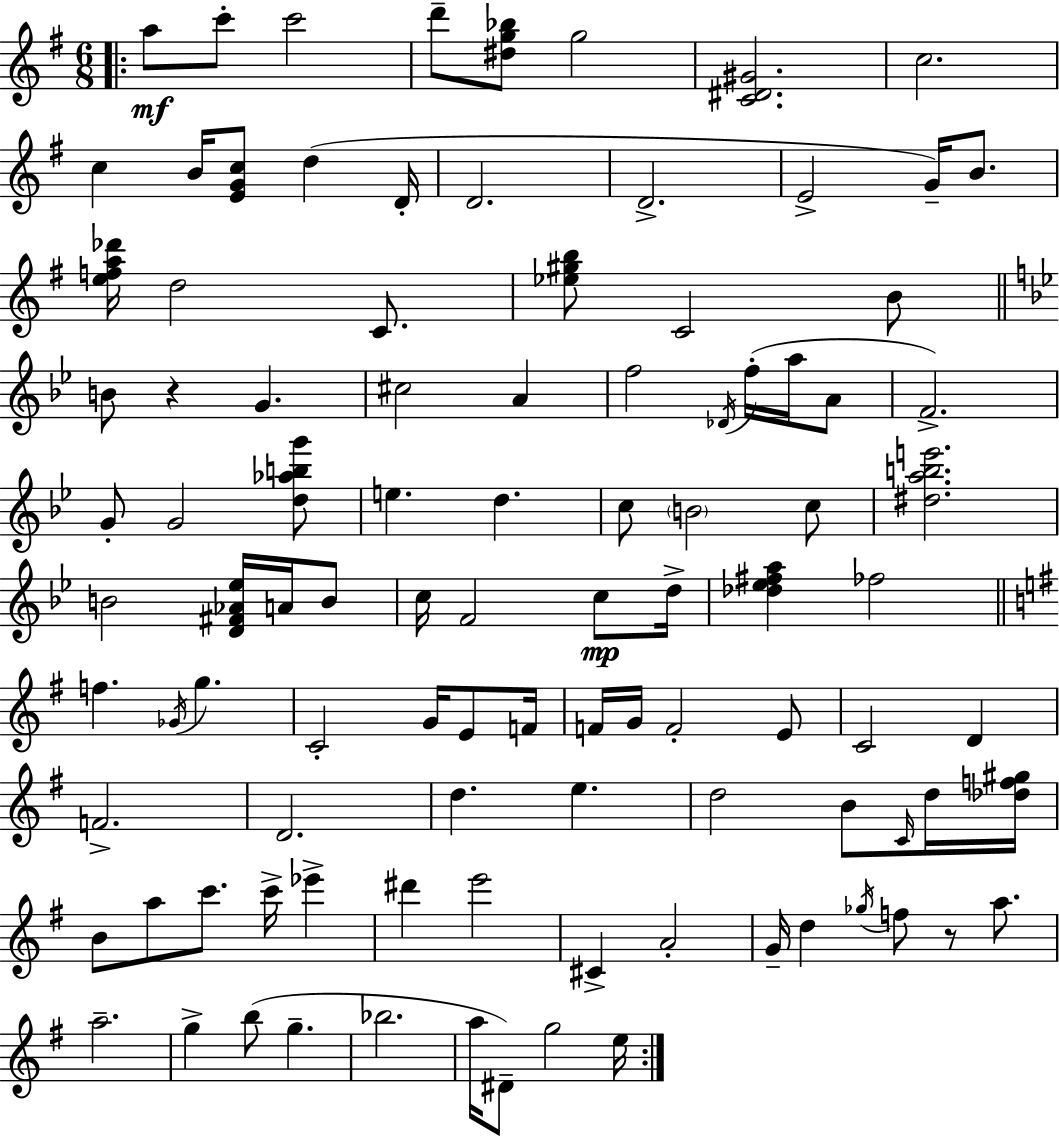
A5/e C6/e C6/h D6/e [D#5,G5,Bb5]/e G5/h [C4,D#4,G#4]/h. C5/h. C5/q B4/s [E4,G4,C5]/e D5/q D4/s D4/h. D4/h. E4/h G4/s B4/e. [E5,F5,A5,Db6]/s D5/h C4/e. [Eb5,G#5,B5]/e C4/h B4/e B4/e R/q G4/q. C#5/h A4/q F5/h {Db4/s} F5/s A5/s A4/e F4/h. G4/e G4/h [D5,Ab5,B5,G6]/e E5/q. D5/q. C5/e B4/h C5/e [D#5,A5,B5,E6]/h. B4/h [D4,F#4,Ab4,Eb5]/s A4/s B4/e C5/s F4/h C5/e D5/s [Db5,Eb5,F#5,A5]/q Fb5/h F5/q. {Gb4/s} G5/q. C4/h G4/s E4/e F4/s F4/s G4/s F4/h E4/e C4/h D4/q F4/h. D4/h. D5/q. E5/q. D5/h B4/e {C4/s} D5/s [Db5,F5,G#5]/s B4/e A5/e C6/e. C6/s Eb6/q D#6/q E6/h C#4/q A4/h G4/s D5/q {Gb5/s} F5/e R/e A5/e. A5/h. G5/q B5/e G5/q. Bb5/h. A5/s D#4/e G5/h E5/s